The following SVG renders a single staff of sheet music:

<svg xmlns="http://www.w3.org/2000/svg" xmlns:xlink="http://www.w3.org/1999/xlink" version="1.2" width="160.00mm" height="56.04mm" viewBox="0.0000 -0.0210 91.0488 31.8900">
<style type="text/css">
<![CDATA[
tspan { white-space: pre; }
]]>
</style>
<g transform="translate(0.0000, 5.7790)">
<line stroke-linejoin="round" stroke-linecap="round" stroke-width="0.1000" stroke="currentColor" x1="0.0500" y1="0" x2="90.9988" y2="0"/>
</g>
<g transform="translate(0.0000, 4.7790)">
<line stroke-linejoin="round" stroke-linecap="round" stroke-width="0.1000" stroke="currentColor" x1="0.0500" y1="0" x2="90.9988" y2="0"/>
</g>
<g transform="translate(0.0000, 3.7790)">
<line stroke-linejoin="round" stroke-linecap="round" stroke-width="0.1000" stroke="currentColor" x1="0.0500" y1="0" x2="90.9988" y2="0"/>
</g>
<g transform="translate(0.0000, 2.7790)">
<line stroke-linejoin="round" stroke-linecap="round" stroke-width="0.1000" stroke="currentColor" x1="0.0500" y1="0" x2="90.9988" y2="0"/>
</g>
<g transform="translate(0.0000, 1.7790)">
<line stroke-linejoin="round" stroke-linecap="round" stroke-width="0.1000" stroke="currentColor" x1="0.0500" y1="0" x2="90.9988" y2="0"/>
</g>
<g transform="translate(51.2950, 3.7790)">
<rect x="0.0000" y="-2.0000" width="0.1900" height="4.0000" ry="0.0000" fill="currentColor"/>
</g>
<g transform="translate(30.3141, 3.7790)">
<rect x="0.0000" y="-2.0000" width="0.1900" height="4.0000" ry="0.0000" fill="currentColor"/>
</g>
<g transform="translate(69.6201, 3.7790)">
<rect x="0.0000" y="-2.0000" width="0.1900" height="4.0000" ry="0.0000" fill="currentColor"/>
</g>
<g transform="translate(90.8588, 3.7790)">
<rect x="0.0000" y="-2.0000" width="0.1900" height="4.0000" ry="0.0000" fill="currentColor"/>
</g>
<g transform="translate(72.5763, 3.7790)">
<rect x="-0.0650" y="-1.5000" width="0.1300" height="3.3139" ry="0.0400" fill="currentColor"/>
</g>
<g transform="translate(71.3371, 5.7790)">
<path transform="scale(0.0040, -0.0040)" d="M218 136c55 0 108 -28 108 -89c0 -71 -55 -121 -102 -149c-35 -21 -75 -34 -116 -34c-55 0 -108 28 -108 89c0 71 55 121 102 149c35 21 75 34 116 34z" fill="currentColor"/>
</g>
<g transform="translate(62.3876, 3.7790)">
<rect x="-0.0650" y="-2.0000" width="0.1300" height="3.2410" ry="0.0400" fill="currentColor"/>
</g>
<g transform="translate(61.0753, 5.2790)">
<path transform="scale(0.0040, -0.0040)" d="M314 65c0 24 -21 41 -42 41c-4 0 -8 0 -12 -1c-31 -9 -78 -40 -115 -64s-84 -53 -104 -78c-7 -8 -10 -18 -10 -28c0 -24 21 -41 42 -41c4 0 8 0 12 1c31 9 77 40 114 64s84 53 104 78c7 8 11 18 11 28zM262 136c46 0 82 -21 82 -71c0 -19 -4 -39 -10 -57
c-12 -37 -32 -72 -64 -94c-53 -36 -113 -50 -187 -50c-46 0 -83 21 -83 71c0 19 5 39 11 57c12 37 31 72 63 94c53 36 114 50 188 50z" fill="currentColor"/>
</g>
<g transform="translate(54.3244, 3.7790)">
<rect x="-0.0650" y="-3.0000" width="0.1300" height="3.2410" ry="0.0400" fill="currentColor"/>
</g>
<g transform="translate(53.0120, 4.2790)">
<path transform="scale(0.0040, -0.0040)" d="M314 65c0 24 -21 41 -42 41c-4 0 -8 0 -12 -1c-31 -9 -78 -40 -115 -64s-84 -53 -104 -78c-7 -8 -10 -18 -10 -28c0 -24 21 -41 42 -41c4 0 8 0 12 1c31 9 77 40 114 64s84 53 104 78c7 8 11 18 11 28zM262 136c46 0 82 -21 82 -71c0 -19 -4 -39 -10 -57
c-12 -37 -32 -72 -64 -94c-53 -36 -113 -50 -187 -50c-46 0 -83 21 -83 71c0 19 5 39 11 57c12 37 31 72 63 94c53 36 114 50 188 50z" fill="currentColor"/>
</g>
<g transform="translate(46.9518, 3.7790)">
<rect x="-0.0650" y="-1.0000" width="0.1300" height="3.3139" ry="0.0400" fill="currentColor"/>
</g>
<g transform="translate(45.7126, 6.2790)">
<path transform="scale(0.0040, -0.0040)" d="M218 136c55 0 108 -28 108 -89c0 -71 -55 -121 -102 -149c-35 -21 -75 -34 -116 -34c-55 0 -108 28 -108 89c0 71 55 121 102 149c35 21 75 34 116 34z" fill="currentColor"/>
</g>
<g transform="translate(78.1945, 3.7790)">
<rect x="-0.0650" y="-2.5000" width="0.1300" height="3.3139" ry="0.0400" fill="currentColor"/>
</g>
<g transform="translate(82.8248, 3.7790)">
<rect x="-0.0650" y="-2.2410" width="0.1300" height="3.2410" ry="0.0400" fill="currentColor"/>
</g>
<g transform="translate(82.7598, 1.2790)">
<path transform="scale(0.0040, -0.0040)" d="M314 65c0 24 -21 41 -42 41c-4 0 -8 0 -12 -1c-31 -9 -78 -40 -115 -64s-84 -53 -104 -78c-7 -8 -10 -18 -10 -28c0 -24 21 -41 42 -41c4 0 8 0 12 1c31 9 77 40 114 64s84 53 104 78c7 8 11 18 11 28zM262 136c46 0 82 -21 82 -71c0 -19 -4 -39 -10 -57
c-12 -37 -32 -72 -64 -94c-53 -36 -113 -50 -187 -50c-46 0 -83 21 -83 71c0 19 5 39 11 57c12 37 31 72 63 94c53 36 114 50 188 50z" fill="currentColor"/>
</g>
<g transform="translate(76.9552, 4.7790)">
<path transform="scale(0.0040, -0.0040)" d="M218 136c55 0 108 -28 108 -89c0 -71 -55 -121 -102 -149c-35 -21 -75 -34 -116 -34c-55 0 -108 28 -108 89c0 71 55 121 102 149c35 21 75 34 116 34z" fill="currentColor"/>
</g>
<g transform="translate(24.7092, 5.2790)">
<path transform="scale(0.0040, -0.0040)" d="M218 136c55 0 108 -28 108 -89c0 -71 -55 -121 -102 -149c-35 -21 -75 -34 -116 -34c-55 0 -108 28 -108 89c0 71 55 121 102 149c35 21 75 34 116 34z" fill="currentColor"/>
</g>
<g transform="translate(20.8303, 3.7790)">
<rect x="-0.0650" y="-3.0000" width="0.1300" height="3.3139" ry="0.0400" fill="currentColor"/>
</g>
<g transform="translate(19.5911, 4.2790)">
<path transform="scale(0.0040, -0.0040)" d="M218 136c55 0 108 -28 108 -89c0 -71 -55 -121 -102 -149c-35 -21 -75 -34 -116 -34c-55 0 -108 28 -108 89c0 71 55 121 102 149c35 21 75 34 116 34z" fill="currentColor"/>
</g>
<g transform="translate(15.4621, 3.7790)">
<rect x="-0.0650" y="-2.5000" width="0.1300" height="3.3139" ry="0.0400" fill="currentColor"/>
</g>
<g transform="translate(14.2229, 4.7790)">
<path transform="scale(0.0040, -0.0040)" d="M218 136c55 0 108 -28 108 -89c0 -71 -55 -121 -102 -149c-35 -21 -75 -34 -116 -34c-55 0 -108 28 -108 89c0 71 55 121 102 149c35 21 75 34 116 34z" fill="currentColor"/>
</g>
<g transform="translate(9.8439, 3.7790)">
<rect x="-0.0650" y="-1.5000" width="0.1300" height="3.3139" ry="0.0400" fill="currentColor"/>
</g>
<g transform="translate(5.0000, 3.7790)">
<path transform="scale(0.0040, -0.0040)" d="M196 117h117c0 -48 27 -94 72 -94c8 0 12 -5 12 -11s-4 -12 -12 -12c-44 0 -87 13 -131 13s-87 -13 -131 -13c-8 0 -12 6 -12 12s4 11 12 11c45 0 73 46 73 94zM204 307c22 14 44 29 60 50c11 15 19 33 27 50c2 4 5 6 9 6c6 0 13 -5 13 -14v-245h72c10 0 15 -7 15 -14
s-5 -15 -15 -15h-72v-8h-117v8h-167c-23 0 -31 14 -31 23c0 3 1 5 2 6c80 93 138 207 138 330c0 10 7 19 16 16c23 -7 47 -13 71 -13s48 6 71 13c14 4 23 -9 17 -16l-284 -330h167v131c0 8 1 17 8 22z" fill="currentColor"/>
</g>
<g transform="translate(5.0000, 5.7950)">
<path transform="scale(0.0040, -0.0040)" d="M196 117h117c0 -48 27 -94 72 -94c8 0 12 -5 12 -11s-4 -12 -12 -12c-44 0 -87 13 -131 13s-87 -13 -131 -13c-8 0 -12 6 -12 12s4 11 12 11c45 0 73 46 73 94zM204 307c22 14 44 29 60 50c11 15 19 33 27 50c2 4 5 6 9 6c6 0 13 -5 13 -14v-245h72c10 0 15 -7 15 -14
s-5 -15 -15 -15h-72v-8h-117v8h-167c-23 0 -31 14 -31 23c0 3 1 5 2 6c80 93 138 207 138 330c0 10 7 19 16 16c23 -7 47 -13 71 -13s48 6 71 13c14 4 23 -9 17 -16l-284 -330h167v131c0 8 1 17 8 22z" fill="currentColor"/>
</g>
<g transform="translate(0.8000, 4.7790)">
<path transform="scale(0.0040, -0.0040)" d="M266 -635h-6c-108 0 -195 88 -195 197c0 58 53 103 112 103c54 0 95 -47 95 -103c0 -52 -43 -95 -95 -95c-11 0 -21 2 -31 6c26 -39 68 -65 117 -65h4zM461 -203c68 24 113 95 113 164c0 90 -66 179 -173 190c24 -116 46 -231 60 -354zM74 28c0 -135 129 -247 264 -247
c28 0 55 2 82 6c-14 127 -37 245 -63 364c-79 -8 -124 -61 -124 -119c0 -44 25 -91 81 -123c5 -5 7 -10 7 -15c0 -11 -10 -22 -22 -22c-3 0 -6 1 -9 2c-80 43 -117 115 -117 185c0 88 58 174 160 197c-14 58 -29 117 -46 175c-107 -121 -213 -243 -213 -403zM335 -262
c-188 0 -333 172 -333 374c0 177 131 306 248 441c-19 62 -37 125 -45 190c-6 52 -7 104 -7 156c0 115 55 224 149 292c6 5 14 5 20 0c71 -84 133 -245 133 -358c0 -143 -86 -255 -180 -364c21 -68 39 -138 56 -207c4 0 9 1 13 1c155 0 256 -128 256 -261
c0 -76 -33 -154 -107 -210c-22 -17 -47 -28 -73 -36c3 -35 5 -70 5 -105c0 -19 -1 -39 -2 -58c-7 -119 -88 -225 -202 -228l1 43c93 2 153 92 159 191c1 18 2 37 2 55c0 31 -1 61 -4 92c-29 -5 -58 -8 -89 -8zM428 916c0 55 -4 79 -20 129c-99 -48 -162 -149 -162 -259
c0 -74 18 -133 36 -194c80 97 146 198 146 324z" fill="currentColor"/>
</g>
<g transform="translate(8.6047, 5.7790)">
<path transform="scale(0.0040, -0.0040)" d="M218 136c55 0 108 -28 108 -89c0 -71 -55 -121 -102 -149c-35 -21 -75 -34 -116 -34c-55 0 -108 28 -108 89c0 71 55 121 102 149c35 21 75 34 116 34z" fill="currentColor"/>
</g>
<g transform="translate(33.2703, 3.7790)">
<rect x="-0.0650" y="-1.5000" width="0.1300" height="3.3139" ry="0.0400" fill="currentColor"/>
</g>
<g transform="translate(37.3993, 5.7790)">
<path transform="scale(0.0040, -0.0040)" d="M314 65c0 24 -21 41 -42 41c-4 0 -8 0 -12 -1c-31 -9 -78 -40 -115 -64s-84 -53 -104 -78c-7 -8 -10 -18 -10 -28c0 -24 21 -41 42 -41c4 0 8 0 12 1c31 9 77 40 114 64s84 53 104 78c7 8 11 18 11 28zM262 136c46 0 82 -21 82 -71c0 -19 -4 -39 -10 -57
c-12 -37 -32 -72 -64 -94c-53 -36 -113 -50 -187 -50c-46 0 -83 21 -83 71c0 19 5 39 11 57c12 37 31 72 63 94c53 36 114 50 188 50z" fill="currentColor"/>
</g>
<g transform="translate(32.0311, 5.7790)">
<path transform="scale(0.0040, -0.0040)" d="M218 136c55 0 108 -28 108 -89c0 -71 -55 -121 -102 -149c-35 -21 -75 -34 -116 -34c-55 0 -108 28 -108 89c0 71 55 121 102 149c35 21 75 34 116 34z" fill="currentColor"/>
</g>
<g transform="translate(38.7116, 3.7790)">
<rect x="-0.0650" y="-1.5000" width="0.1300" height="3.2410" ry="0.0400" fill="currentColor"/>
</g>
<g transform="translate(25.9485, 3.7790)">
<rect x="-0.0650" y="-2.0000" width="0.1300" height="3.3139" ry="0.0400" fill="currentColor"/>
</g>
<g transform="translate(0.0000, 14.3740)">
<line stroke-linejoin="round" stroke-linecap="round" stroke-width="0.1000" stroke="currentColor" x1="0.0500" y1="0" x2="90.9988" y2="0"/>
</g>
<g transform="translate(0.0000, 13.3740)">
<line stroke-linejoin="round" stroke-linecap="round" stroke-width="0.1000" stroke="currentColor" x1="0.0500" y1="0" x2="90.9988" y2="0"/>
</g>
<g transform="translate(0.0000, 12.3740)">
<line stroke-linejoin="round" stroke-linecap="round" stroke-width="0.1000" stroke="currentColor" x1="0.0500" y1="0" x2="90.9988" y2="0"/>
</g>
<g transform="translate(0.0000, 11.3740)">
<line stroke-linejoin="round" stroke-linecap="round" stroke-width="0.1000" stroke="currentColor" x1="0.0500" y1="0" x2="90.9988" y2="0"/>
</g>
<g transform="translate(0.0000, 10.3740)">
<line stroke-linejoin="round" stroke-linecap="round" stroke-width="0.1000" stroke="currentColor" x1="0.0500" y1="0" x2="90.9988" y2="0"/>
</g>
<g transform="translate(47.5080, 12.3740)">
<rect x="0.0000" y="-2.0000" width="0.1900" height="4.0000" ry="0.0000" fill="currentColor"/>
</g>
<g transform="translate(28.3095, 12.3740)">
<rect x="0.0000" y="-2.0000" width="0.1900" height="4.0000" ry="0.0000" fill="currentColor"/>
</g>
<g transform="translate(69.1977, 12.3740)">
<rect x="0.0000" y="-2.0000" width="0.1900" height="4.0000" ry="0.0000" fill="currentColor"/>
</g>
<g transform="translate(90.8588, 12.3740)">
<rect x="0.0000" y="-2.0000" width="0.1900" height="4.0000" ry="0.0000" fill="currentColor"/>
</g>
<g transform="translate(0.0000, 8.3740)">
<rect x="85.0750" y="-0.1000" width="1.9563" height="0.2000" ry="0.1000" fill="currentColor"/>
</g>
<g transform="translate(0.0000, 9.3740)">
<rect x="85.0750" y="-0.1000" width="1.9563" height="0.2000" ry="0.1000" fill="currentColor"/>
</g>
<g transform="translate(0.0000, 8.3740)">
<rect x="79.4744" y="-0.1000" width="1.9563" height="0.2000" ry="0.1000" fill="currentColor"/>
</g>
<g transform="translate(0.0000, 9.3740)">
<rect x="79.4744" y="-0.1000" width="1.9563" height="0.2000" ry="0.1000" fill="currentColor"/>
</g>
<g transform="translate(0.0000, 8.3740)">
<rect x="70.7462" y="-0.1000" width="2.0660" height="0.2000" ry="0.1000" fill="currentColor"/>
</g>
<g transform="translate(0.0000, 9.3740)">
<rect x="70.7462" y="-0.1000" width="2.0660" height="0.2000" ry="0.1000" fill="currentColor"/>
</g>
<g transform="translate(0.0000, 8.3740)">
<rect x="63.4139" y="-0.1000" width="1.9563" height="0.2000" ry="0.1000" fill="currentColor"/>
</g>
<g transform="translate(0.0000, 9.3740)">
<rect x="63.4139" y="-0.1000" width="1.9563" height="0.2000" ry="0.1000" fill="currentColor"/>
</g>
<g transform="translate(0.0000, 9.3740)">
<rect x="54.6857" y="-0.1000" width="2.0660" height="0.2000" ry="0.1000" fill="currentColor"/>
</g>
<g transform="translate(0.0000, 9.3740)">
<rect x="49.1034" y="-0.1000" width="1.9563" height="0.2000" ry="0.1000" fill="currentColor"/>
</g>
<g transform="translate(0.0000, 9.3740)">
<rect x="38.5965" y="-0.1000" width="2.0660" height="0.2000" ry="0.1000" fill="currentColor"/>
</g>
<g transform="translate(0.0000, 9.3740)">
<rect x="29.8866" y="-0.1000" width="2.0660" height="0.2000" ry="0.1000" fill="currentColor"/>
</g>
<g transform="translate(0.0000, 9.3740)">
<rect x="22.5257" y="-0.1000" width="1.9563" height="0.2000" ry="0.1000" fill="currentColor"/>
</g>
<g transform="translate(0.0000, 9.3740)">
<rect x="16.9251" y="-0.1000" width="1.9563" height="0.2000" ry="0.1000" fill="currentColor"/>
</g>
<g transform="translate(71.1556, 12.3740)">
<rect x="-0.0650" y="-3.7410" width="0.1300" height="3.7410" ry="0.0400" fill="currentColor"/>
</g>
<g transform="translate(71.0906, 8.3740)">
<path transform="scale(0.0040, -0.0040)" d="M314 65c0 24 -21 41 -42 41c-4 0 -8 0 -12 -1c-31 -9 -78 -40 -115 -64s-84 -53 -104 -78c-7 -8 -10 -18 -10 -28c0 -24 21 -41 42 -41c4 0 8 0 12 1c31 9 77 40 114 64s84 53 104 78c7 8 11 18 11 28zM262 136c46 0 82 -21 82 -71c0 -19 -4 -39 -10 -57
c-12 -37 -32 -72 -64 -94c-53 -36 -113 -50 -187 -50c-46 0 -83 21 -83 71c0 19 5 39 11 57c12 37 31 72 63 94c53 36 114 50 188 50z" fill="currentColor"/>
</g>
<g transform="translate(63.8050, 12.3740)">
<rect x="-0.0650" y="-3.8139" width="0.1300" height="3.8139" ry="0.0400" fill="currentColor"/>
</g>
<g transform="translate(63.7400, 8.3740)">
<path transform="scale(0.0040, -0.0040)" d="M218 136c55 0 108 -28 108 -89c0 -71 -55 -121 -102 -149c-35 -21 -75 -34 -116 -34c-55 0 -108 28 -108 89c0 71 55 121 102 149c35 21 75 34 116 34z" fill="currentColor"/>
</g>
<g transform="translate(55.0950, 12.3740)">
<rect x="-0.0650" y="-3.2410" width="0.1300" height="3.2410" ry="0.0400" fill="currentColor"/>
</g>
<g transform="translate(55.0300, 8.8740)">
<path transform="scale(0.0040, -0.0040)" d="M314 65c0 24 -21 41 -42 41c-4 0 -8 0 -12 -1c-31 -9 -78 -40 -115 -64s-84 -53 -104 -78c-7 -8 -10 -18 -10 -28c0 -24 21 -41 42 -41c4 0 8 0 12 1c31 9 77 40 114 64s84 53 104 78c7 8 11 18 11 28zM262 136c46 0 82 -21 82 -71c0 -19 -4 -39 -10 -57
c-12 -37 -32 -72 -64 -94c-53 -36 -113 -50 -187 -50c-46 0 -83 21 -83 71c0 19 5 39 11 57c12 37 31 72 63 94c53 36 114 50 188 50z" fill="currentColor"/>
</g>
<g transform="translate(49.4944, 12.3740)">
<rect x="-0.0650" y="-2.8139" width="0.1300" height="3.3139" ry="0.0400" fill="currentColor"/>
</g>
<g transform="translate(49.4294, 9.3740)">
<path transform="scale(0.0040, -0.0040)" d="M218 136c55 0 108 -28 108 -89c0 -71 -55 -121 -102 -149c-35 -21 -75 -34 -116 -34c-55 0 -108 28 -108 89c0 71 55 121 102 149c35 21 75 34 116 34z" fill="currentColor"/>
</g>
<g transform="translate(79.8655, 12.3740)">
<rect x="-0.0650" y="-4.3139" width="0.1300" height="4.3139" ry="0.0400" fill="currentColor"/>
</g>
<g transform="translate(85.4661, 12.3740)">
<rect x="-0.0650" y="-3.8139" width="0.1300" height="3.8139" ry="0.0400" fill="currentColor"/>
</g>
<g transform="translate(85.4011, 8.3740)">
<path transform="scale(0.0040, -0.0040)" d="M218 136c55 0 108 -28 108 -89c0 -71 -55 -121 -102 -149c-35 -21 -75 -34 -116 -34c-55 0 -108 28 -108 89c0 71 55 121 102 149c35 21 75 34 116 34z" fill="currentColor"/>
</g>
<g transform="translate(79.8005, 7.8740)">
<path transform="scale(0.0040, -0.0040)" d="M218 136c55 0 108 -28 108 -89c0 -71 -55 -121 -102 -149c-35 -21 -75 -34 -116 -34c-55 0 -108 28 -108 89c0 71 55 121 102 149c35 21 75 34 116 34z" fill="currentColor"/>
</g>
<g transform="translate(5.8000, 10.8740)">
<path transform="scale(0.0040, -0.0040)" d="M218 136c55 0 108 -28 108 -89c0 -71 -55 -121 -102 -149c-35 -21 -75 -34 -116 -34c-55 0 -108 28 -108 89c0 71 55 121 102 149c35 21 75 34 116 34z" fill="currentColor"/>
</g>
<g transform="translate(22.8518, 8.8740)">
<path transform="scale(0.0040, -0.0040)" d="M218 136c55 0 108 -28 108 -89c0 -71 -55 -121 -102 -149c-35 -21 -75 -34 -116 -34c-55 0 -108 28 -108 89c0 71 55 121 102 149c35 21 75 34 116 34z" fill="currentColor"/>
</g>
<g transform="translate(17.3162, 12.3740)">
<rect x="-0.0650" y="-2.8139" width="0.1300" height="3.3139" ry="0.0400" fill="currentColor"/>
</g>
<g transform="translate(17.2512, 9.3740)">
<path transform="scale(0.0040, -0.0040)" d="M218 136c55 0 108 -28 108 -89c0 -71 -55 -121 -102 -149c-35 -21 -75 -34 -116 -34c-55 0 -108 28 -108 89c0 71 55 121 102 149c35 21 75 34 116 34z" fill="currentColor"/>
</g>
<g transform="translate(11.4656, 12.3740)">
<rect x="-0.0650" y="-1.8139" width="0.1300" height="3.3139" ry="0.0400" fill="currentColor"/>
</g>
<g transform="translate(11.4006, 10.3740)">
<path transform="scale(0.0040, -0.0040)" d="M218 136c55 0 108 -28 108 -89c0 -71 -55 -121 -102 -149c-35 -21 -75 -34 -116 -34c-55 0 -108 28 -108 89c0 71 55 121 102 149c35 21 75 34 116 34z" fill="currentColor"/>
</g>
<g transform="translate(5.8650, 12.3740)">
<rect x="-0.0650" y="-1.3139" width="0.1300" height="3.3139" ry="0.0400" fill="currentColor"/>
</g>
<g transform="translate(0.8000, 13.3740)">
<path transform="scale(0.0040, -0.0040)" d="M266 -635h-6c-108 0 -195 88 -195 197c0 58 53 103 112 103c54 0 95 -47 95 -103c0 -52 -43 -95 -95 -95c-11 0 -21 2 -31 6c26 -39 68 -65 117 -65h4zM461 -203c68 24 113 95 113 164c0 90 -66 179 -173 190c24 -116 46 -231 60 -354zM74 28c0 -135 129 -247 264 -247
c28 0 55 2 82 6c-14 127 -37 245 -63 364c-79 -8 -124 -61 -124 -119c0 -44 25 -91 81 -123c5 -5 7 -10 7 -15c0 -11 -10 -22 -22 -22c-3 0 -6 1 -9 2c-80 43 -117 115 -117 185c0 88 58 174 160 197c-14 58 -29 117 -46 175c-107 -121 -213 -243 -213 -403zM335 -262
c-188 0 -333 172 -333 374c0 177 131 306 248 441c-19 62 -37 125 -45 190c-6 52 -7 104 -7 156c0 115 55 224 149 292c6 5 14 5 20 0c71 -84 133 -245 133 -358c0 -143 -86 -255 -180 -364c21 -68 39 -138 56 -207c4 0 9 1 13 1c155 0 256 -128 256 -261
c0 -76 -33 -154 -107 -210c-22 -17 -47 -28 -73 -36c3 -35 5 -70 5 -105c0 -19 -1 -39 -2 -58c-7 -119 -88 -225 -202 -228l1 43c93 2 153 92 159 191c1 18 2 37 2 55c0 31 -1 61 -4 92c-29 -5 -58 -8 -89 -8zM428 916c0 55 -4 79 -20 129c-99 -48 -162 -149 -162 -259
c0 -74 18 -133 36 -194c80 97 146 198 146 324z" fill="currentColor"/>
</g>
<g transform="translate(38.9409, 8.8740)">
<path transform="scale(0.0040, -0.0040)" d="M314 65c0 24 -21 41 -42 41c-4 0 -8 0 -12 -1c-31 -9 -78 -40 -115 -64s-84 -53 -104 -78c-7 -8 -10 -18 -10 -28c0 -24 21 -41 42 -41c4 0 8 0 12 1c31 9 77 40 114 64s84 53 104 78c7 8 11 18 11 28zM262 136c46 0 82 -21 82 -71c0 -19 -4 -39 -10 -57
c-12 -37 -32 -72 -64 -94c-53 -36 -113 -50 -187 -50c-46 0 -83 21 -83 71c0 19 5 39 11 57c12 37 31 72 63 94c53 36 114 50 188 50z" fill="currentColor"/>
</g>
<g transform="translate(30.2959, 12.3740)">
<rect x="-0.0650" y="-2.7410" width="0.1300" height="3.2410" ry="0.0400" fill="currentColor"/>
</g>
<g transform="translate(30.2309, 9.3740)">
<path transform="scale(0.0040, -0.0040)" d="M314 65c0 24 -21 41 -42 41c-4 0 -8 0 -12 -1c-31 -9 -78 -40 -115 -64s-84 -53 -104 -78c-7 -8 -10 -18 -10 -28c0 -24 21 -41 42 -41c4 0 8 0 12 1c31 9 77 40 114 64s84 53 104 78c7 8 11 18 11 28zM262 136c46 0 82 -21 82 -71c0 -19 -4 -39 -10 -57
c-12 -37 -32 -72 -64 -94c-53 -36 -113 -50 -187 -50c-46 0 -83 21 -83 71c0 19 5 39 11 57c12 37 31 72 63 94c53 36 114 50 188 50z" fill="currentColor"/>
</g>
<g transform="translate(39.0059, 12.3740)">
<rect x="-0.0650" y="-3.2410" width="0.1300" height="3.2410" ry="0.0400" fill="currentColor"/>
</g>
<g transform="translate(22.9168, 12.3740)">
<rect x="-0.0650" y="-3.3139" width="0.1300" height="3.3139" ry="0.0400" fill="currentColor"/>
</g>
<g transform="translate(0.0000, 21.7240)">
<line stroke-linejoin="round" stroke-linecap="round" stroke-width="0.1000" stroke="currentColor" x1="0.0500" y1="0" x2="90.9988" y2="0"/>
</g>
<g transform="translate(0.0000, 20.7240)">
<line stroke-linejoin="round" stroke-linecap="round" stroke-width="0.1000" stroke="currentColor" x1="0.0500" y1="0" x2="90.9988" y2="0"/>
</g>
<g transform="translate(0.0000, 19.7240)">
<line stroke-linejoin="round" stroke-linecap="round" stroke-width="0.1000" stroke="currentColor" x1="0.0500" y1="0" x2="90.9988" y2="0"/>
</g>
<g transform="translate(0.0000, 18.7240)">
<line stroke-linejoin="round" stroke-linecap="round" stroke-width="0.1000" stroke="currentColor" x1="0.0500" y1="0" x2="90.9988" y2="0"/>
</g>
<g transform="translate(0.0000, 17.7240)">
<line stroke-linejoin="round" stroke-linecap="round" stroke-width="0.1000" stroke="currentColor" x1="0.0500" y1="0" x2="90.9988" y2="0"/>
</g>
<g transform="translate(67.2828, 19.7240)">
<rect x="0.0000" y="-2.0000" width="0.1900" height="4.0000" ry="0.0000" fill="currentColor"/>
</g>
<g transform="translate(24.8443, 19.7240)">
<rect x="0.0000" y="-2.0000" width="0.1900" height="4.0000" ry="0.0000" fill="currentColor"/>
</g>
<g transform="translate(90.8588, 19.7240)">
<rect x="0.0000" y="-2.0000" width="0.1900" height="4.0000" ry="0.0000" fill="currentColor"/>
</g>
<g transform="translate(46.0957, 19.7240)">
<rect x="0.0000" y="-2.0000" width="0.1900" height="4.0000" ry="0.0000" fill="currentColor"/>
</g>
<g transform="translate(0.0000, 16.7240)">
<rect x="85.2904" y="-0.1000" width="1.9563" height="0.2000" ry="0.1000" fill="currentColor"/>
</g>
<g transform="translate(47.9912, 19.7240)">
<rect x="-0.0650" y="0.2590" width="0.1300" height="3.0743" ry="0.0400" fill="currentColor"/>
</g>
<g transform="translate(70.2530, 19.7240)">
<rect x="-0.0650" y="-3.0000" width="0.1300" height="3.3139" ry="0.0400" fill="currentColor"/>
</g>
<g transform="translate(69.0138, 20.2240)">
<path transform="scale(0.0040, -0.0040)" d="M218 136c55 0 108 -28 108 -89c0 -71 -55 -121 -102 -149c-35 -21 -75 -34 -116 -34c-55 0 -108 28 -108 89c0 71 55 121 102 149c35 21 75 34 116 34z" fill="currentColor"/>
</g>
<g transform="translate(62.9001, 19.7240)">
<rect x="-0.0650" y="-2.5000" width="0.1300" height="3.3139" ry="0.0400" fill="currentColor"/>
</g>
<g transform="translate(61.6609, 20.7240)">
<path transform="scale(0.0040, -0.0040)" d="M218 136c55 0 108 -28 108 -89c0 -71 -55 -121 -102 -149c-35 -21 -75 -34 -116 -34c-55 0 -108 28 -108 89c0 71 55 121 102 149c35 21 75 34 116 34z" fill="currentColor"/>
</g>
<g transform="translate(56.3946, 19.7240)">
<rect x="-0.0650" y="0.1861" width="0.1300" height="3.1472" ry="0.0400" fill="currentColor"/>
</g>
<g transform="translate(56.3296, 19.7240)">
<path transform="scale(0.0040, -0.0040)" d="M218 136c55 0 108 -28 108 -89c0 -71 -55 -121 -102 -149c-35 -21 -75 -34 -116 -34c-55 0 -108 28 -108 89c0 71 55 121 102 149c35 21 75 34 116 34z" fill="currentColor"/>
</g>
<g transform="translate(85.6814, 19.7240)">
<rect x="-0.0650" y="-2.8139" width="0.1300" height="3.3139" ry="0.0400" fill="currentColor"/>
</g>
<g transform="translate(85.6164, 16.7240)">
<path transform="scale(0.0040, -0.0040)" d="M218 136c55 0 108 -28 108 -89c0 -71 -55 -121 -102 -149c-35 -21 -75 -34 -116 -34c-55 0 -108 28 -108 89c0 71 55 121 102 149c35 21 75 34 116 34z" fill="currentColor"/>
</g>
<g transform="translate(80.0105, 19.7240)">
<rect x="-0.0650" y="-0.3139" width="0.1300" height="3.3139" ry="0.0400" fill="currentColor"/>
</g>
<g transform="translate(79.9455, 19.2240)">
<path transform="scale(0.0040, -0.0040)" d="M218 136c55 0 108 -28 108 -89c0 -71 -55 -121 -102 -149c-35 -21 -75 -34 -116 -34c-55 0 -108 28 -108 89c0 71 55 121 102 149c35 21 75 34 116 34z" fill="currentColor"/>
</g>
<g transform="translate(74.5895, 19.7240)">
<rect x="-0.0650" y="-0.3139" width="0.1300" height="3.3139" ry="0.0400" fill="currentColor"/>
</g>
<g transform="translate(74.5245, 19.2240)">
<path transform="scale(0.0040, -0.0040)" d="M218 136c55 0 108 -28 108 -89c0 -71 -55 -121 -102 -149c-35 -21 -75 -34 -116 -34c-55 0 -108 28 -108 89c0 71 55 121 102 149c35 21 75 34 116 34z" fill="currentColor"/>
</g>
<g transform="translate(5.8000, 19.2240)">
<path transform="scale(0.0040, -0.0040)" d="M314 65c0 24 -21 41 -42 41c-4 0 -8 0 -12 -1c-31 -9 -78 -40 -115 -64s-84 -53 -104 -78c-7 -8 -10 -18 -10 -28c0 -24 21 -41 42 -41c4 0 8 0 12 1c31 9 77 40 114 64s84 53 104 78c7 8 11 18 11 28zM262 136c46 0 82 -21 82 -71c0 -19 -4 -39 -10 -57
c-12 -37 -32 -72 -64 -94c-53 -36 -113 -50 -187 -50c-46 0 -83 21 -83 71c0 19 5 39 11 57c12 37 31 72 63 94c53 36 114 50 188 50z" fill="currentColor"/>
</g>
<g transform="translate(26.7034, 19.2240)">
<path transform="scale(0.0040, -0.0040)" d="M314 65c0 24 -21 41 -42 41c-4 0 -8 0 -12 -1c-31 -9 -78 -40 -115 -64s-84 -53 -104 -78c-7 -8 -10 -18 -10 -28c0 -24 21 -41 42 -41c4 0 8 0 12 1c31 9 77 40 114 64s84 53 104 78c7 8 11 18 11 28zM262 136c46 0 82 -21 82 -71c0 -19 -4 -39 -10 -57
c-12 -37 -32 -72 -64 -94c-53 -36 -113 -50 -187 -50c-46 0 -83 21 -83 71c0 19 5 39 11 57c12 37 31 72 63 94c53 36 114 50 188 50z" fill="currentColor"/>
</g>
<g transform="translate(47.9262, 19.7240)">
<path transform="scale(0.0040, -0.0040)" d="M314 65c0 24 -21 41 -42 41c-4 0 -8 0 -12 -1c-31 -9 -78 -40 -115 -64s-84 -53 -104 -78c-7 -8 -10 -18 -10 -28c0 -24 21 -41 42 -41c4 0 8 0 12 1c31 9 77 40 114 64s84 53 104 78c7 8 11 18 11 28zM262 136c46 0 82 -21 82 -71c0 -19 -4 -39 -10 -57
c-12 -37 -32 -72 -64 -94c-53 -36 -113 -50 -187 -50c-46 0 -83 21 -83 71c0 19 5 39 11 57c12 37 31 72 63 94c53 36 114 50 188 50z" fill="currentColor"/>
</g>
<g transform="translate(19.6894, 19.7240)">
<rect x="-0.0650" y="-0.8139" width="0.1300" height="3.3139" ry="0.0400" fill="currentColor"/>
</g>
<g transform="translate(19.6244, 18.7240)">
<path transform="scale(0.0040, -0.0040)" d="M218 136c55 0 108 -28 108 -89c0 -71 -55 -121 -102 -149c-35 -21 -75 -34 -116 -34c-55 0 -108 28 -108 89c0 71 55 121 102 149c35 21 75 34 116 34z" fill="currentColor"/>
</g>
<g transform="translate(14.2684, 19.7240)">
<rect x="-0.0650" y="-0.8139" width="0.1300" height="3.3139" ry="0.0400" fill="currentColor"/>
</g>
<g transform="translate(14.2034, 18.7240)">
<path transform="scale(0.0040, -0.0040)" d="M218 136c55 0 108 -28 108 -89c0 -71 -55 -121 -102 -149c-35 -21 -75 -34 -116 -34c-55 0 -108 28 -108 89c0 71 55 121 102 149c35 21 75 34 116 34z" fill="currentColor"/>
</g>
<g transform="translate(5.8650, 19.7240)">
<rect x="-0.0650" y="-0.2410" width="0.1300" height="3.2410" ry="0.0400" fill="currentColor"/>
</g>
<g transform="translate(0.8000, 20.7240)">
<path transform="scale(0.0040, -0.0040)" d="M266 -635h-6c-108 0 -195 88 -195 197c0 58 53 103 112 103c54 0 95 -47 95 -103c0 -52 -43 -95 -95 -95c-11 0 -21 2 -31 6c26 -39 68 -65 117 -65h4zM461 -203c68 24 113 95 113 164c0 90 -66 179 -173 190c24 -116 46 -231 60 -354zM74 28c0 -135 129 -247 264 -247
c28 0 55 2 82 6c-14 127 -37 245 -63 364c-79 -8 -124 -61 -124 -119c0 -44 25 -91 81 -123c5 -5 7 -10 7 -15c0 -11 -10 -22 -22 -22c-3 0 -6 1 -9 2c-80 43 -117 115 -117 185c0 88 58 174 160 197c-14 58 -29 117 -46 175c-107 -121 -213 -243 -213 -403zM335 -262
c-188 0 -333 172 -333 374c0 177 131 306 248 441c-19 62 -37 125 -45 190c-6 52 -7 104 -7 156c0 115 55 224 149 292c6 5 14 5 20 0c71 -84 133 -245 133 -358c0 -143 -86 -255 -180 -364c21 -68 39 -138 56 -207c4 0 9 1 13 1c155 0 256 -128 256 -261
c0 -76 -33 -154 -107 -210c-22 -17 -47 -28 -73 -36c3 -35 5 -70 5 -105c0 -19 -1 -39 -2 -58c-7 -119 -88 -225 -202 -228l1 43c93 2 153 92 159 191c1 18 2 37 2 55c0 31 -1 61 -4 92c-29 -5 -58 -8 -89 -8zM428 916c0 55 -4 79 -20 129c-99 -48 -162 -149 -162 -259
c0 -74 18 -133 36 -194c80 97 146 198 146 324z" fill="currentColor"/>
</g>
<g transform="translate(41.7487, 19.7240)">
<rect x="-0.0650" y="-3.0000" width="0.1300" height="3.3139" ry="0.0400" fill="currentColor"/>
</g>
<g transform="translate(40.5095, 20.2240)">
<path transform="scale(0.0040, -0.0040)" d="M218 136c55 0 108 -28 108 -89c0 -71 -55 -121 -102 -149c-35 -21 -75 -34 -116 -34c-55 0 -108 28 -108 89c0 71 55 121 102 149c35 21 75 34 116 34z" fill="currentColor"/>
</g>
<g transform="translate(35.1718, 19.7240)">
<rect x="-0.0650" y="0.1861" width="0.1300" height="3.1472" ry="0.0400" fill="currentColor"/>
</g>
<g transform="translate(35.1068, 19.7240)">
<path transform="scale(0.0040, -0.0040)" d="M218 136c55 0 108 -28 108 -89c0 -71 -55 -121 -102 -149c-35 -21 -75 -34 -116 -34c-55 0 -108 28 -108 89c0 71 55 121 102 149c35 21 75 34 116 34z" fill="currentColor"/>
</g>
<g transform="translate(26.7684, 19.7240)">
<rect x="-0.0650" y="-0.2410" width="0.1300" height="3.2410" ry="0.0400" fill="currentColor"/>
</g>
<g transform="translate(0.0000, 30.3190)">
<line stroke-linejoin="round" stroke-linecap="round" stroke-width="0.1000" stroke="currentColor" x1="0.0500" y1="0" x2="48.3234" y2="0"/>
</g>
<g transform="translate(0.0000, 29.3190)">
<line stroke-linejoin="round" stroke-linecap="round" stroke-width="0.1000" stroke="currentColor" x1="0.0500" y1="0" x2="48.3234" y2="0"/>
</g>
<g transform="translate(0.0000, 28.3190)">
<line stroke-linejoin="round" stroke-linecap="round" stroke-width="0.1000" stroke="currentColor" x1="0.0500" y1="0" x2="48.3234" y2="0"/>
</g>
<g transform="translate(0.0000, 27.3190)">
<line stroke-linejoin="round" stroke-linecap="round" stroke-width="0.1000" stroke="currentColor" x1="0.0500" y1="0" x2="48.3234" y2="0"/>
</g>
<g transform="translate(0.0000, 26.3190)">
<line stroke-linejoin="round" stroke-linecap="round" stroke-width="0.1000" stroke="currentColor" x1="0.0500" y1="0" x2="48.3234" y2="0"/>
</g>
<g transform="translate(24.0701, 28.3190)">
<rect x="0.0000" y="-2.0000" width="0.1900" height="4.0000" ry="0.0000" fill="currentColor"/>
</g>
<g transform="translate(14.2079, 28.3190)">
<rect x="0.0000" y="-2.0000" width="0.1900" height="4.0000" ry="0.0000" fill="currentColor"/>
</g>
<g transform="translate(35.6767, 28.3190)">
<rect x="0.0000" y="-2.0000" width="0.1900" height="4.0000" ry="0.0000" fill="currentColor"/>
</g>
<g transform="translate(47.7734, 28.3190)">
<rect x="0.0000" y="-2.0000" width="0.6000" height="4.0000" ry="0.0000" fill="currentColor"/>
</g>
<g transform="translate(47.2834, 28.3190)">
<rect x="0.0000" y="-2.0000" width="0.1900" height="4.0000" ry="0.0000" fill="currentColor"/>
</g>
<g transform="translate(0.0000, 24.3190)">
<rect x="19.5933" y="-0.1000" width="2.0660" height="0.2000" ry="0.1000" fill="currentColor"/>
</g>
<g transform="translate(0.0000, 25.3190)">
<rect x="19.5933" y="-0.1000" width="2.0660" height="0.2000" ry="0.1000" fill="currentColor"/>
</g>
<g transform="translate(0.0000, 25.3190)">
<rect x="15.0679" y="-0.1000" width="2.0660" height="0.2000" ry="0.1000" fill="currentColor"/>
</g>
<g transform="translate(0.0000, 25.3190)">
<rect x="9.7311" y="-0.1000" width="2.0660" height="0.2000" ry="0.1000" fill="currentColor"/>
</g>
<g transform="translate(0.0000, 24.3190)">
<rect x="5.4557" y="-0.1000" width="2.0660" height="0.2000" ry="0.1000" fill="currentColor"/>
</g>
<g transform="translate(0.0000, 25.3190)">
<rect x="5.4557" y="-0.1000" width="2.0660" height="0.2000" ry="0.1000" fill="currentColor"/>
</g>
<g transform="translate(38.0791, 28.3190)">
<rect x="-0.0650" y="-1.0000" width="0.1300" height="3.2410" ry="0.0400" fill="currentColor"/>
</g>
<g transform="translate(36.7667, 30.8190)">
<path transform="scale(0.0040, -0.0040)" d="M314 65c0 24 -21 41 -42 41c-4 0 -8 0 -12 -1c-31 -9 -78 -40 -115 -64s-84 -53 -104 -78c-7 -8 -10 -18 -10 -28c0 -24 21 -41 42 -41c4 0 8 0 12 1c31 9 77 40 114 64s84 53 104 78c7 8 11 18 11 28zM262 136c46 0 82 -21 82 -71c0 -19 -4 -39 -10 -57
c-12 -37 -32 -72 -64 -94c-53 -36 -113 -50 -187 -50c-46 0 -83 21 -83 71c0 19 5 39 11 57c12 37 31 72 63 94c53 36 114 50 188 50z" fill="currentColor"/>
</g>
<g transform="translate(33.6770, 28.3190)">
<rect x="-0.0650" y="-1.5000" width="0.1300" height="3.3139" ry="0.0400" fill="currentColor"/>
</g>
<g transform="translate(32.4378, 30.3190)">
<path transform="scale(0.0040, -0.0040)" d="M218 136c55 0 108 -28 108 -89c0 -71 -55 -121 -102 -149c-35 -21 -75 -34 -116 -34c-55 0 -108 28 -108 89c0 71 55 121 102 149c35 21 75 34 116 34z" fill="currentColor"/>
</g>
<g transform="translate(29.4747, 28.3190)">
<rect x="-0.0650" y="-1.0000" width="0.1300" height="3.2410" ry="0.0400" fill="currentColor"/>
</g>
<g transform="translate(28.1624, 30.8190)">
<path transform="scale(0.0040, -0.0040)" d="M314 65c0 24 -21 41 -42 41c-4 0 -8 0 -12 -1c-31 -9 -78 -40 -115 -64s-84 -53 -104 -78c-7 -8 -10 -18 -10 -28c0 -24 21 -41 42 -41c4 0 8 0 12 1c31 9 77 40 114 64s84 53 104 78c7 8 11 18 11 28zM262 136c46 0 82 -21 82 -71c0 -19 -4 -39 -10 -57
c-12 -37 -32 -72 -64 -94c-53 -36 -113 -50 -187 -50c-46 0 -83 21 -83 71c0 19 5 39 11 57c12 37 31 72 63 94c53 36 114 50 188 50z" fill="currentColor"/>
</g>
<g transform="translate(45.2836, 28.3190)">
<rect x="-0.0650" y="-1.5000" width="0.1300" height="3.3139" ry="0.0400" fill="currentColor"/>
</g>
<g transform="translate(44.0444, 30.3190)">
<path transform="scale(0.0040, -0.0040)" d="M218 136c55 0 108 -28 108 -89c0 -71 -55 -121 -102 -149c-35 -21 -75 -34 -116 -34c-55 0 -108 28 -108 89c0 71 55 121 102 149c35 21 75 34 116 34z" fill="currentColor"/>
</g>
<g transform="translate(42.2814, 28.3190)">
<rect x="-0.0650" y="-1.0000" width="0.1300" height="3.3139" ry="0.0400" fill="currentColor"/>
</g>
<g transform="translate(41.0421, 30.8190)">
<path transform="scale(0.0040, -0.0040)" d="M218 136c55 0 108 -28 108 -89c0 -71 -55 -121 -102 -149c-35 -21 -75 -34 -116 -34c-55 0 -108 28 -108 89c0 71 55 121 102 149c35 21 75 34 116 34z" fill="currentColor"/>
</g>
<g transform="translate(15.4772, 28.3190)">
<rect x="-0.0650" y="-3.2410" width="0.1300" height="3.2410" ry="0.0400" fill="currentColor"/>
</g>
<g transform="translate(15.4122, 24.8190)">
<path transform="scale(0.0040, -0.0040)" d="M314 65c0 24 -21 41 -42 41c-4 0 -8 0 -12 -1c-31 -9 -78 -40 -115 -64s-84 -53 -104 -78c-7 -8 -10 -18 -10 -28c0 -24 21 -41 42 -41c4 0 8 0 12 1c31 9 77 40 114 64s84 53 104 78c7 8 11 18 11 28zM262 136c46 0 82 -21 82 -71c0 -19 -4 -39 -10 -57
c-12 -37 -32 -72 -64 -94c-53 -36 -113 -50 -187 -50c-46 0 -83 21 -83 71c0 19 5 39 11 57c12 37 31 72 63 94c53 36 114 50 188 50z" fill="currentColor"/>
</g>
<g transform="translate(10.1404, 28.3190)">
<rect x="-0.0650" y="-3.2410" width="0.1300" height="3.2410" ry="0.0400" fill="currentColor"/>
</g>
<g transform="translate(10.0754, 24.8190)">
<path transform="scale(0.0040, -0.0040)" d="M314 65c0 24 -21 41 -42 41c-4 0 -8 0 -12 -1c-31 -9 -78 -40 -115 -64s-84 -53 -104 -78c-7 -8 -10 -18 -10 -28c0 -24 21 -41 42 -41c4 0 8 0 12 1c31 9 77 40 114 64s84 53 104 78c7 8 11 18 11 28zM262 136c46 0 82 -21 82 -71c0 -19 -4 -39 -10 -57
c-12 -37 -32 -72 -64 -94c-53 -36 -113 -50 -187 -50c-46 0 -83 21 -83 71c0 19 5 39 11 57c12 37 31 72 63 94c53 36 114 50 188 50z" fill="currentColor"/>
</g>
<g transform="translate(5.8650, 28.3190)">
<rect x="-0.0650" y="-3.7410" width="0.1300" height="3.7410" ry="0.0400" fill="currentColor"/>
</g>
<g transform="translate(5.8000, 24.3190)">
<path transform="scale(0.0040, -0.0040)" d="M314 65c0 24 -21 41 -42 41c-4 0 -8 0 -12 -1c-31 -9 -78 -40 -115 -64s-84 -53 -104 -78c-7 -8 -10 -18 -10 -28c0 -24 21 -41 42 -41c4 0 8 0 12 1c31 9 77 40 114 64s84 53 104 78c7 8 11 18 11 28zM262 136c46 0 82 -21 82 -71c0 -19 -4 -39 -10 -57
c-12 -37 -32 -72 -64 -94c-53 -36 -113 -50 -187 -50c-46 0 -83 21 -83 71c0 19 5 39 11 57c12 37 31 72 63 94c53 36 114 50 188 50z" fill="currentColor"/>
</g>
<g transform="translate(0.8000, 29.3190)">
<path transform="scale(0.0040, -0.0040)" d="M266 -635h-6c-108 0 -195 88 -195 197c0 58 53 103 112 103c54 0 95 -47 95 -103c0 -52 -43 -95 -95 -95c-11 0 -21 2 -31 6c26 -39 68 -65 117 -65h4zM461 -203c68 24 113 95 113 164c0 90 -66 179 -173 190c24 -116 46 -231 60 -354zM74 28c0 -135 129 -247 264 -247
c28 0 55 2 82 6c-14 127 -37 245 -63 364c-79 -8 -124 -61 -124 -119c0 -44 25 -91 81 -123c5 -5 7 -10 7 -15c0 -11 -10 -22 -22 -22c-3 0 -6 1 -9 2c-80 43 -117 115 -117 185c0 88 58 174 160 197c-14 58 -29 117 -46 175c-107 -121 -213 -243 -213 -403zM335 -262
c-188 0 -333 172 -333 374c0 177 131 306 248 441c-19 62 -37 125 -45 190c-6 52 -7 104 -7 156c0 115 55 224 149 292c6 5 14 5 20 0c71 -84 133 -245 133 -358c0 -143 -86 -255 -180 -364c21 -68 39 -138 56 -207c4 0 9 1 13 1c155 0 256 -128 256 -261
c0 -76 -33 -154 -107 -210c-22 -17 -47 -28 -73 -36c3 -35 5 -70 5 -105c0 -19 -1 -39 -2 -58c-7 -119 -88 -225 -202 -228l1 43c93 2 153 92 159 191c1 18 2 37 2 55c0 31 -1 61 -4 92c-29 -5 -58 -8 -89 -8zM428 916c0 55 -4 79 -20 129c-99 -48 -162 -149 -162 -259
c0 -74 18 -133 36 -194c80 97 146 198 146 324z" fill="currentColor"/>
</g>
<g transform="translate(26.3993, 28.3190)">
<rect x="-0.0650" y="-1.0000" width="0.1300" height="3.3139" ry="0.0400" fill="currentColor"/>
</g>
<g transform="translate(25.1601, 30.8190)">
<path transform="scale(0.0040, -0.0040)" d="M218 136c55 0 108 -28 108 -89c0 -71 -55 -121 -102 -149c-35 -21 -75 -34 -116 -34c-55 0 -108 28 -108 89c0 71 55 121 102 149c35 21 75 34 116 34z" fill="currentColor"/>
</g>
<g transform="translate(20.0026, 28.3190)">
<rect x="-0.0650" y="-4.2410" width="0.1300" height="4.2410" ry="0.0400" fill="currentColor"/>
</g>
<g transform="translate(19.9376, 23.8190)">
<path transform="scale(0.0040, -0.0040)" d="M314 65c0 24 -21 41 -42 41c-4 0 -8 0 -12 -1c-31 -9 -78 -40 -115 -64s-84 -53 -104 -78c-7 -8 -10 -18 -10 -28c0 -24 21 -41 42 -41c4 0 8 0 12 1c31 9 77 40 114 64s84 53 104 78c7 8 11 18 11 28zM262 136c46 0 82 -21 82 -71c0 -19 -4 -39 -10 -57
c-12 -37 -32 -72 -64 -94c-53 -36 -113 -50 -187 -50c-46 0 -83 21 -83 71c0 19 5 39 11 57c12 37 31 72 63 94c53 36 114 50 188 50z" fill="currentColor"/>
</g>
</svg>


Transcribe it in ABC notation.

X:1
T:
M:4/4
L:1/8
K:C
E2 G2 A2 F2 | E2 E4 D2 | A4 F4 | E2 G2 g4 |
e2 f2 a2 b2 | a4 b4 | a2 b4 c'2 | c'4 d'2 c'2 |
c4 d2 d2 | c4 B2 A2 | B4 B2 G2 | A2 c2 c2 a2 |
c'4 b4 | b4 d'4 | D2 D4 E2 | D4 D2 E2 |]